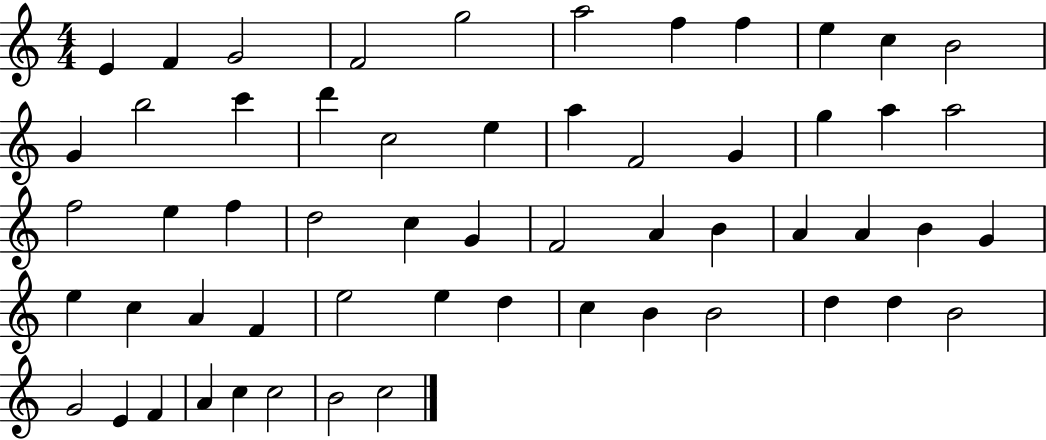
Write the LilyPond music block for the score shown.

{
  \clef treble
  \numericTimeSignature
  \time 4/4
  \key c \major
  e'4 f'4 g'2 | f'2 g''2 | a''2 f''4 f''4 | e''4 c''4 b'2 | \break g'4 b''2 c'''4 | d'''4 c''2 e''4 | a''4 f'2 g'4 | g''4 a''4 a''2 | \break f''2 e''4 f''4 | d''2 c''4 g'4 | f'2 a'4 b'4 | a'4 a'4 b'4 g'4 | \break e''4 c''4 a'4 f'4 | e''2 e''4 d''4 | c''4 b'4 b'2 | d''4 d''4 b'2 | \break g'2 e'4 f'4 | a'4 c''4 c''2 | b'2 c''2 | \bar "|."
}